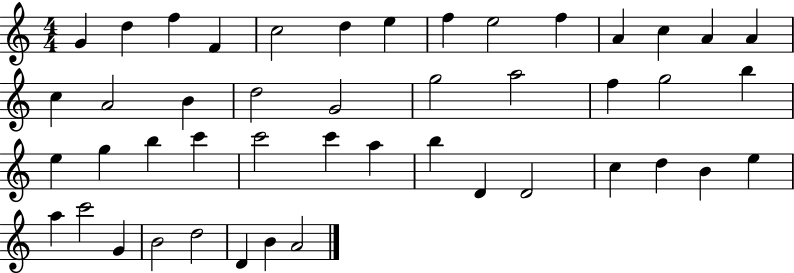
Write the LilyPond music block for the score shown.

{
  \clef treble
  \numericTimeSignature
  \time 4/4
  \key c \major
  g'4 d''4 f''4 f'4 | c''2 d''4 e''4 | f''4 e''2 f''4 | a'4 c''4 a'4 a'4 | \break c''4 a'2 b'4 | d''2 g'2 | g''2 a''2 | f''4 g''2 b''4 | \break e''4 g''4 b''4 c'''4 | c'''2 c'''4 a''4 | b''4 d'4 d'2 | c''4 d''4 b'4 e''4 | \break a''4 c'''2 g'4 | b'2 d''2 | d'4 b'4 a'2 | \bar "|."
}